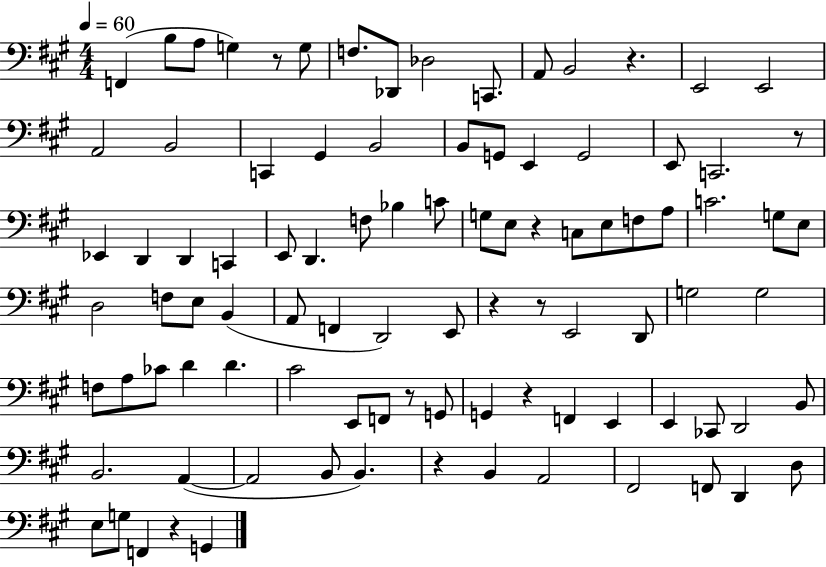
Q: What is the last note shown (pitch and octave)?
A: G2